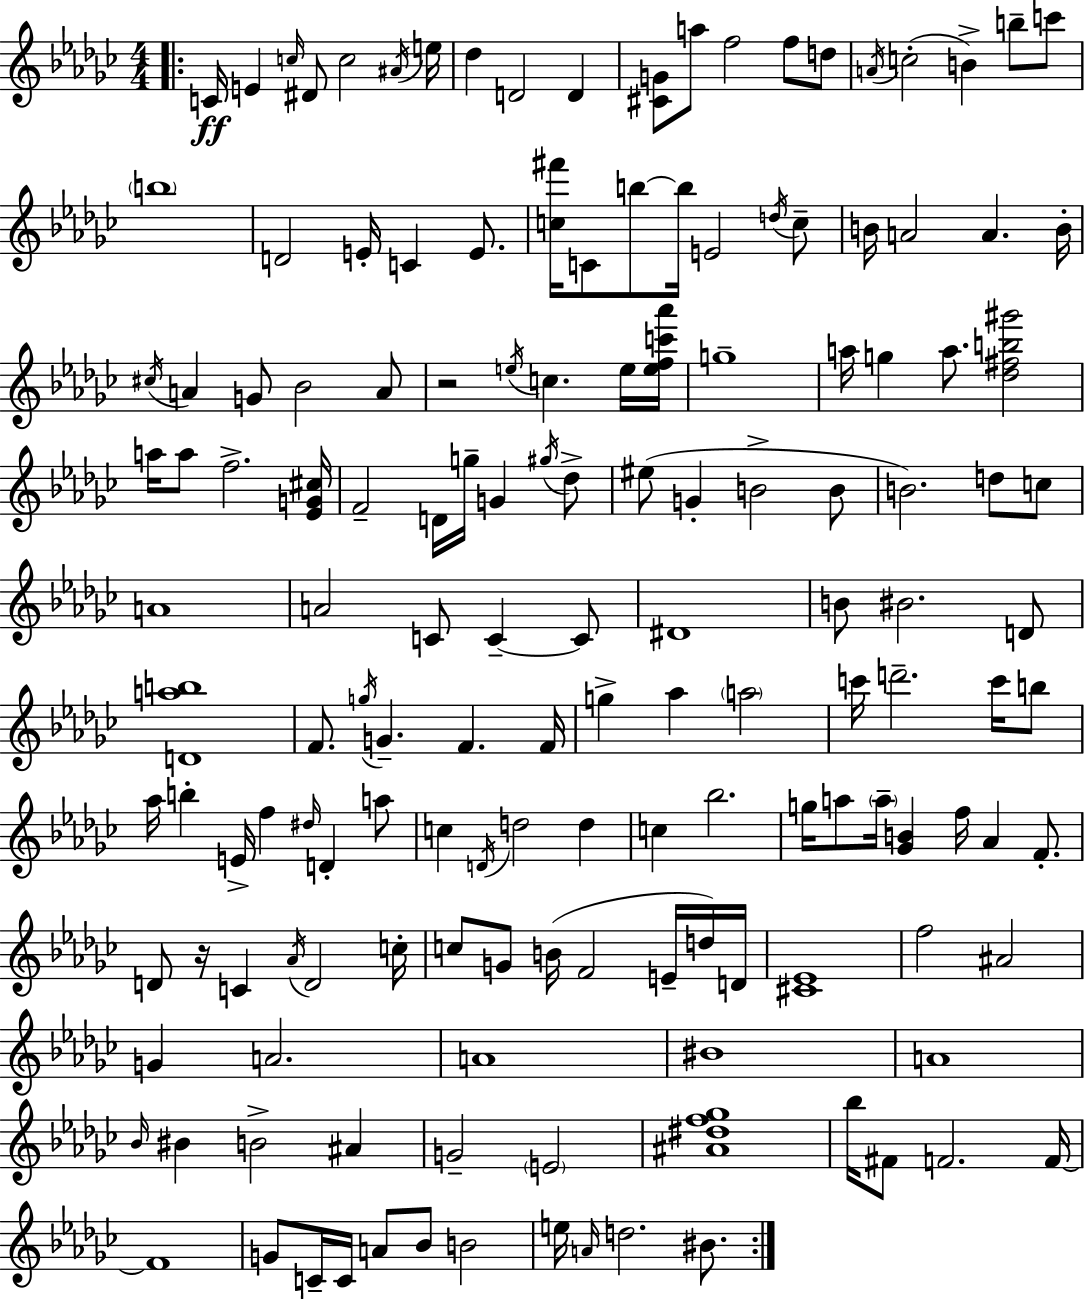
X:1
T:
M:4/4
L:1/8
K:Ebm
|: !ff!=C/2 =E2 {=c/2} ^D =c4 {/^A/2} =e/2 | d2 =D4 =D2 | [^C=G] =a f4 f =d | {/=A/2} (.=c4 !accent!=B2) !tenuto!=b =c' |
=b8 | =D4 .=E/2 =C2 =E3/2 | [=c^f']/2 =C =b- =b/2 =E4 {/=d/2} !tenuto!=c | =B/2 =A4 =A3 .=B/2 |
{/^c/2} =A2 =G B4 =A | z4 {/=e/2} =c3 =e/2 [=ef=c'a']/2 | !tenuto!=g8 | =a/2 =g2 =a3/2 [d^f=b^g']4 |
=a/2 =a !accent!f6 [E=G^c]/2 | !tenuto!F4 =D/2 !tenuto!=g/2 =G2 {/^g/2} !accent!_d | (^e .=G2 !accent!=B4 =B | =B6) =d =c |
=A8 | =A4 =C !tenuto!=C2- =C | ^D8 | =B ^B6 =D |
[=D=a=b]8 | F3/2 {/=g/2} !tenuto!=G3 F3 F/2 | !accent!=g2 a2 =a4 | =c'/2 !tenuto!=d'6 =c'/2 =b |
a/2 .=b2 !accent!=E/2 f2 {^d/2} .=D2 =a | =c2 {/=D/2} =d4 =d2 | =c2 b6 | =g/2 =a !tenuto!=a/2 [_G=B]2 f/2 _A2 .F3/2 |
=D z/2 =C2 {/A/2} =D4 .=c/2 | =c =G (=B/2 F4 !tenuto!=E/2 =d/2) =D/2 | [^CE]8 | f4 ^A4 |
=G2 =A6 | =A8 | ^B8 | =A8 |
{B/2} ^B2 !accent!=B4 ^A2 | !tenuto!=G4 =E4 | [^A^dfg]8 | b/2 ^F =F6 =F/2- |
F8 | =G !tenuto!=C/2 =C/2 =A B =B4 | =e/2 {=A/2} =d6 ^B3/2 :|